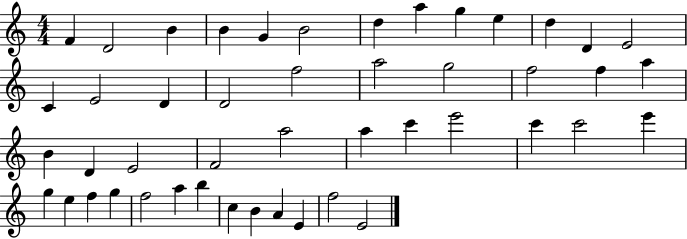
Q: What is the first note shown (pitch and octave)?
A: F4